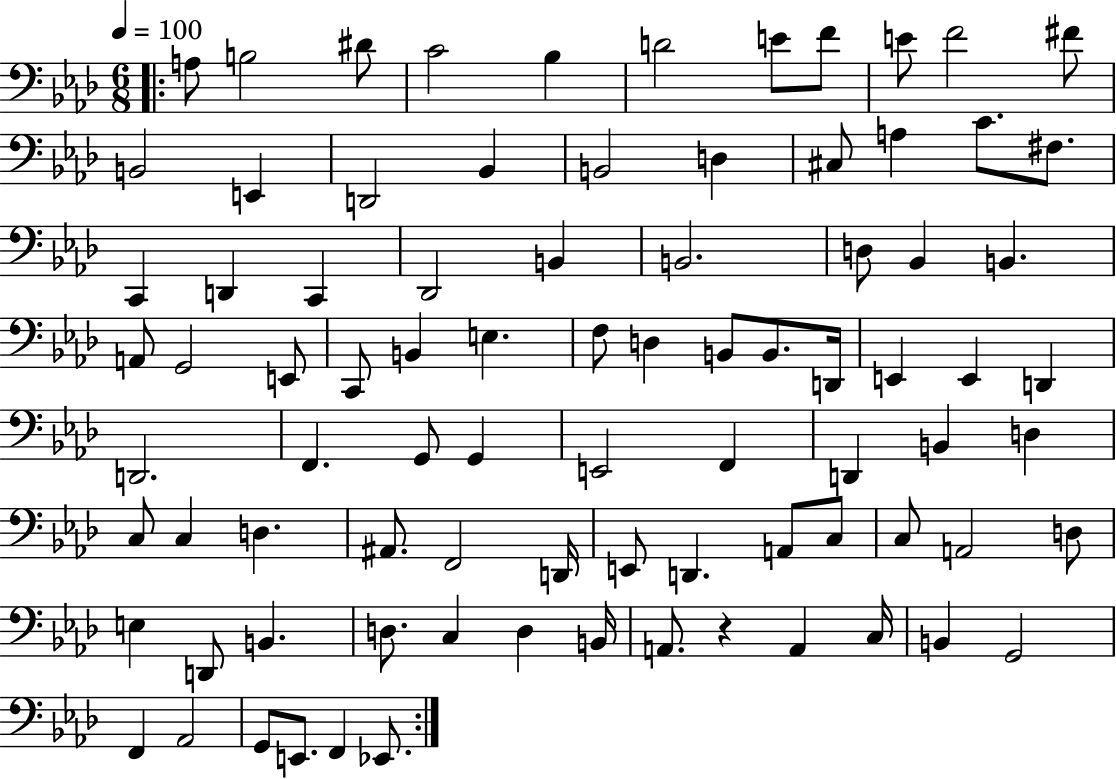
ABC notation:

X:1
T:
M:6/8
L:1/8
Q:1/4=100
K:Ab clef=bass
|: =A, =B,4 ^D | C4 B,2 | =D4 =E F | =E F4 ^F |
=B,,4 =E,,2 | =D,,4 B,,2 | =B,,4 =D,2 | ^C, =A,2 =C3/2 ^F,3/2 |
C,,2 =D,,2 C,,2 | D,,4 =B,,2 | =B,,6 | =D, B,,2 =B,,3 |
=A,, G,,4 =E,, | C,, =B,,2 =E,3 | F, =D,2 =B,, =B,,3/2 =D,,/2 | =E,,2 =E,,2 =D,,2 |
=D,,6 | F,,3 G,, G,,2 | =E,,4 F,,2 | =D,,2 =B,,2 =D,2 |
C, C,2 =D,3 | ^A,,3/2 F,,4 =D,,/2 | =E,, =D,,3 =A,, C, | C, =A,,4 =D, |
=E,2 =D,, =B,,3 | =D,3/2 C,2 =D,2 =B,,/2 | =A,,3/2 z2 =A,,2 C,/2 | =B,,2 G,,4 |
F,,2 A,,4 | G,, =E,,3/2 F,,2 _E,,3/2 :|